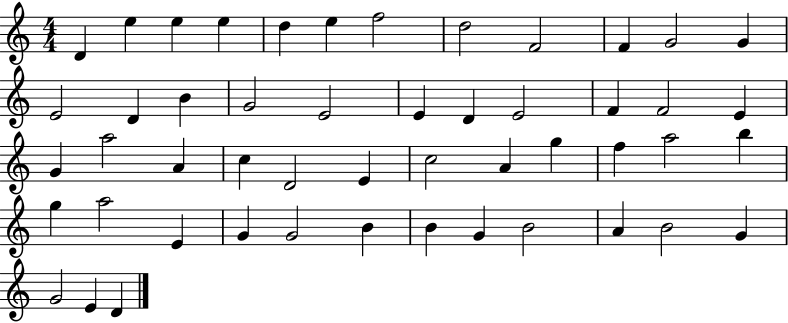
X:1
T:
M:4/4
L:1/8
K:C
D2 e2 e2 e2 | d2 e2 f4 | d4 F4 | F2 G4 G2 |
E4 D2 B2 | G4 E4 | E2 D2 E4 | F2 F4 E2 |
G2 a4 A2 | c2 D4 E2 | c4 A2 g2 | f2 a4 b2 |
g2 a4 E2 | G2 G4 B2 | B2 G2 B4 | A2 B4 G2 |
G4 E2 D2 |]